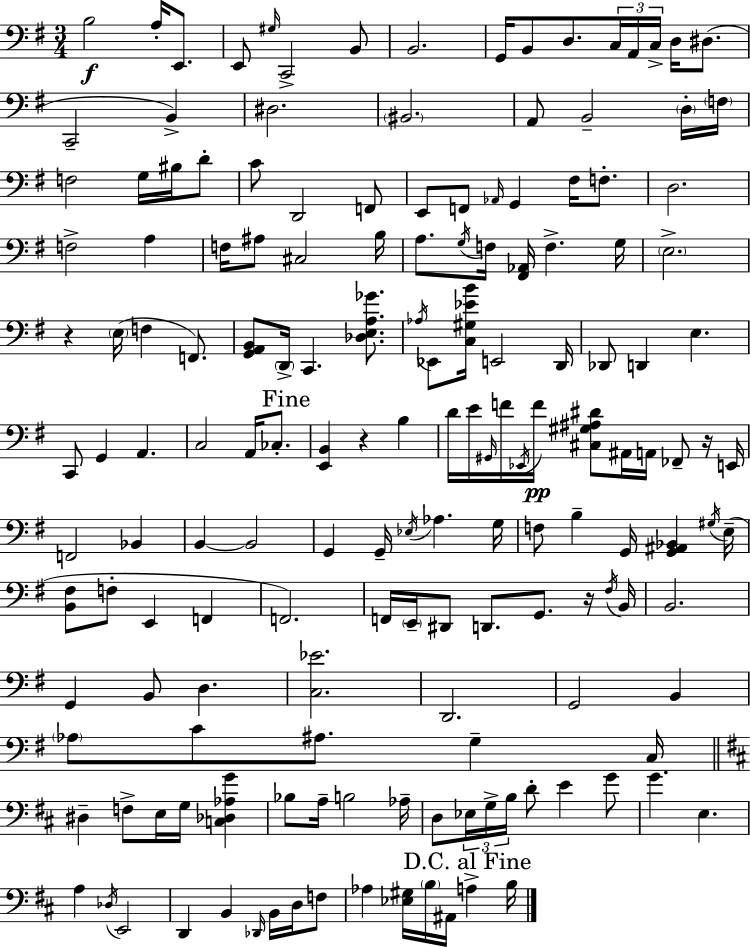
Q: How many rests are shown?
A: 4